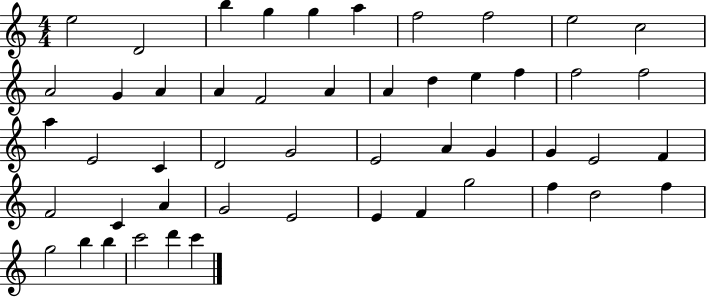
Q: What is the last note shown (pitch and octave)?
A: C6